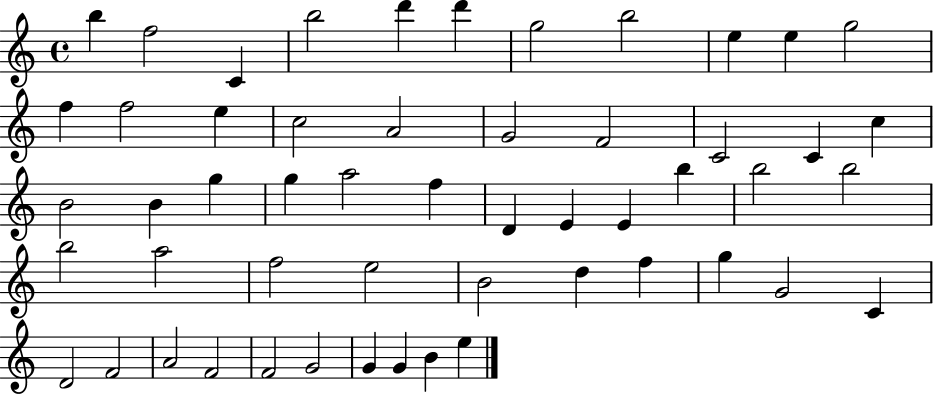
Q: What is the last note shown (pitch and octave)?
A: E5